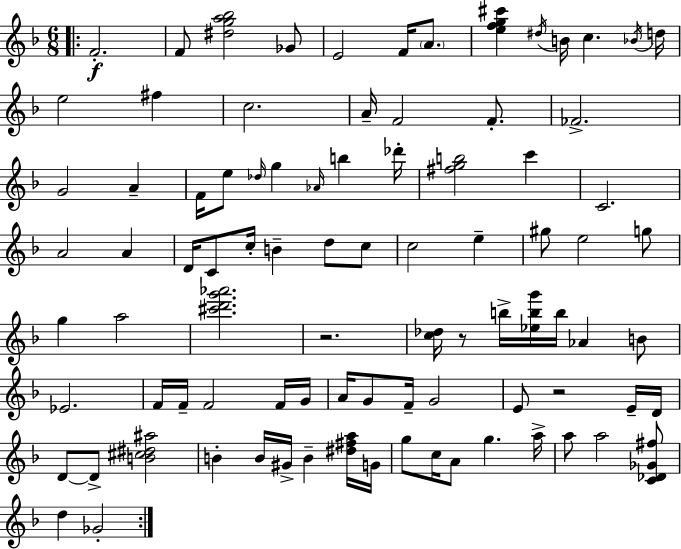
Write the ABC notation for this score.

X:1
T:
M:6/8
L:1/8
K:Dm
|: !f!.F6 | F [^dgab]4 _G | E4 F/2 A3/2 | [efg^c']2 {/^d/2} =B/2 =c3 {/_B/2} =d/2 |
e4 ^f2 | c6 | !tenuto!A/2 F4 .F3/2 | !accent!_F6 |
G4 !tenuto!A2 | F/2 e {_d/2} g2 {_A/2} =b2 ._d'/2 | [^fg=b]4 c'2 | C6 |
A4 A2 | D/2 C .c/2 !tenuto!=B2 d c | c4 !tenuto!e2 | ^g e4 =g |
g2 a4 | [^c'd'g'_a']6 | z6 | [c_d]/2 z !accent!=b/2 [_e=bg']/2 =b/2 _A2 =B |
_E6 | F/2 !tenuto!F/2 F4 F/2 G/2 | A/2 G !tenuto!F/2 G4 | E z4 !tenuto!E/2 D/2 |
D- !accent!D [=B^c^d^a]4 | .=B2 =B/2 !accent!^G/2 !tenuto!=B2 [^d^fa]/2 =G/2 | g c/2 A g3 !accent!a/2 | a a4 [C_D_G^f] |
d2 ._G4 :|